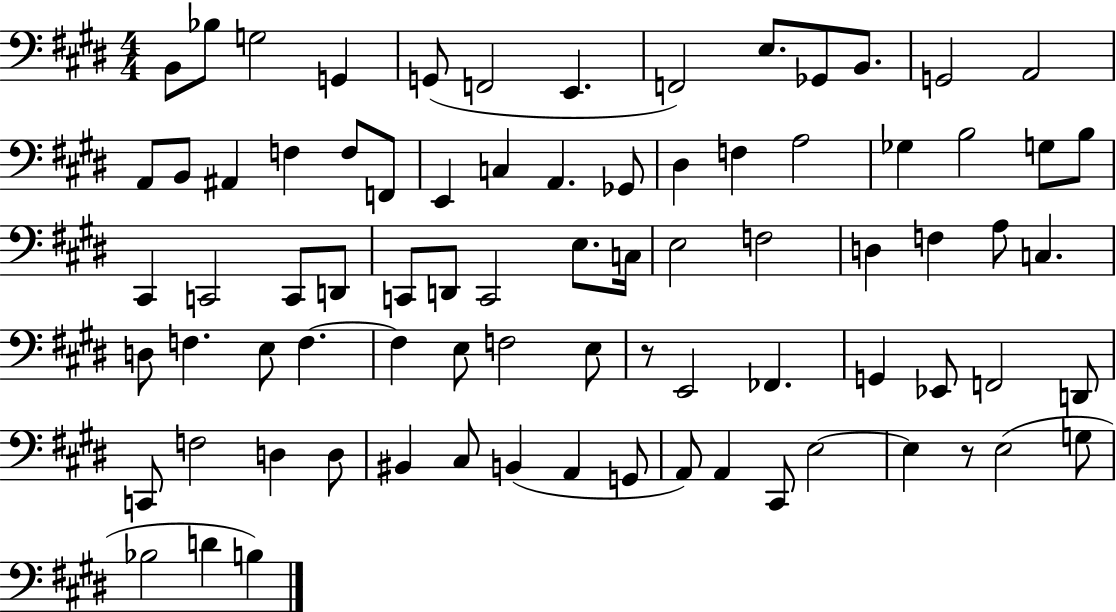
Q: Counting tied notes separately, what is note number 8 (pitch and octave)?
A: F2